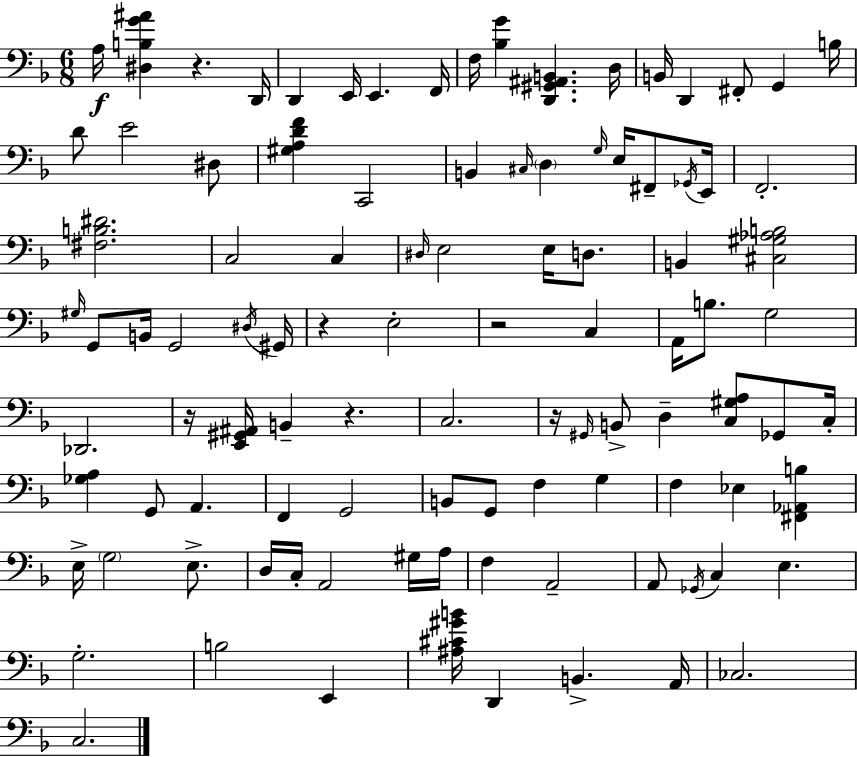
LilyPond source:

{
  \clef bass
  \numericTimeSignature
  \time 6/8
  \key f \major
  a16\f <dis b g' ais'>4 r4. d,16 | d,4 e,16 e,4. f,16 | f16 <bes g'>4 <d, gis, ais, b,>4. d16 | b,16 d,4 fis,8-. g,4 b16 | \break d'8 e'2 dis8 | <gis a d' f'>4 c,2 | b,4 \grace { cis16 } \parenthesize d4 \grace { g16 } e16 fis,8-- \acciaccatura { ges,16 } e,16 | f,2.-. | \break <fis b dis'>2. | c2 c4 | \grace { dis16 } e2 e16 d8. | b,4 <cis gis aes b>2 | \break \grace { gis16 } g,8 b,16 g,2 \acciaccatura { dis16 } gis,16 | r4 e2-. | r2 c4 | a,16 b8. g2 | \break des,2. | r16 <e, gis, ais,>16 b,4-- r4. | c2. | r16 \grace { gis,16 } b,8-> d4-- <c gis a>8 ges,8 c16-. | \break <ges a>4 g,8 a,4. | f,4 g,2 | b,8 g,8 f4 g4 | f4 ees4 <fis, aes, b>4 | \break e16-> \parenthesize g2 e8.-> | d16 c16-. a,2 gis16 a16 | f4 a,2-- | a,8 \acciaccatura { ges,16 } c4 e4. | \break g2.-. | b2 e,4 | <ais cis' gis' b'>16 d,4 b,4.-> a,16 | ces2. | \break c2. | \bar "|."
}